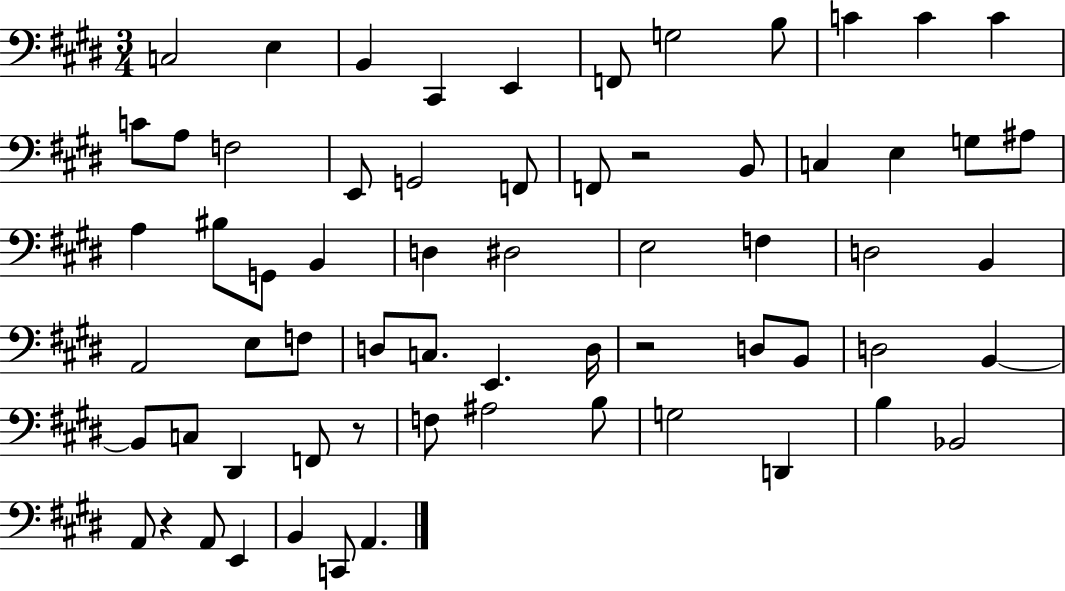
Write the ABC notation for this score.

X:1
T:
M:3/4
L:1/8
K:E clef=bass
=C,4 E,2 | B,,2 C,,2 E,,2 | =F,, =G,4 B, | =C2 =C2 =C2 |
=C A, =F,4 | E,, =G,,4 =F,, | =F,, z4 B,, | =C,2 E,2 =G, ^A, |
A,2 ^B, =G,, =B,,2 | =D,2 ^D,4 | E,4 =F,2 | =D,4 B,,2 |
A,,4 E, =F, | =D, =C,3/2 E,,3 =D,/2 | z4 =D, B,, | =D,4 B,,2- |
B,, =C, D,,2 =F,, z | =F, ^A,4 B, | =G,4 =D,,2 | B,2 _B,,4 |
A,, z2 A,, E,,2 | B,,2 =C,, A,,3 |]